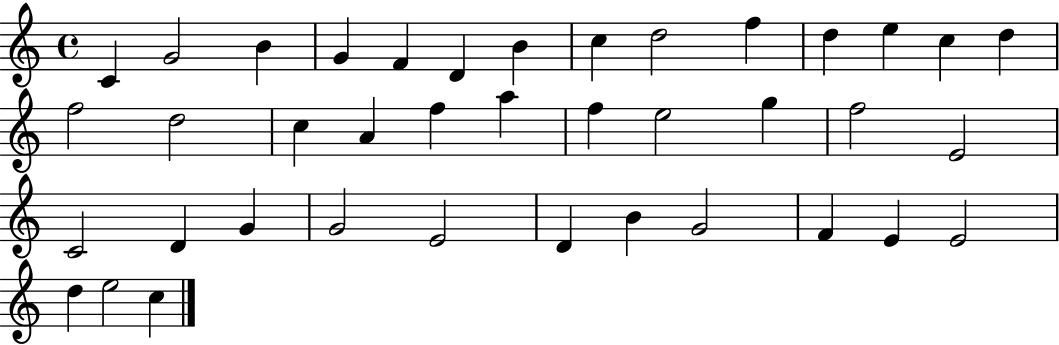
X:1
T:
M:C
L:1/8
K:C
C2 G4 B2 | G2 F2 D2 B2 | c2 d4 f2 | d2 e2 c2 d2 |
f4 d4 | c2 A2 f2 a2 | f2 e4 g2 | f4 E4 |
C4 D2 G2 | G4 E4 | D2 B2 G4 | F2 E2 E4 |
d2 e4 c2 |]